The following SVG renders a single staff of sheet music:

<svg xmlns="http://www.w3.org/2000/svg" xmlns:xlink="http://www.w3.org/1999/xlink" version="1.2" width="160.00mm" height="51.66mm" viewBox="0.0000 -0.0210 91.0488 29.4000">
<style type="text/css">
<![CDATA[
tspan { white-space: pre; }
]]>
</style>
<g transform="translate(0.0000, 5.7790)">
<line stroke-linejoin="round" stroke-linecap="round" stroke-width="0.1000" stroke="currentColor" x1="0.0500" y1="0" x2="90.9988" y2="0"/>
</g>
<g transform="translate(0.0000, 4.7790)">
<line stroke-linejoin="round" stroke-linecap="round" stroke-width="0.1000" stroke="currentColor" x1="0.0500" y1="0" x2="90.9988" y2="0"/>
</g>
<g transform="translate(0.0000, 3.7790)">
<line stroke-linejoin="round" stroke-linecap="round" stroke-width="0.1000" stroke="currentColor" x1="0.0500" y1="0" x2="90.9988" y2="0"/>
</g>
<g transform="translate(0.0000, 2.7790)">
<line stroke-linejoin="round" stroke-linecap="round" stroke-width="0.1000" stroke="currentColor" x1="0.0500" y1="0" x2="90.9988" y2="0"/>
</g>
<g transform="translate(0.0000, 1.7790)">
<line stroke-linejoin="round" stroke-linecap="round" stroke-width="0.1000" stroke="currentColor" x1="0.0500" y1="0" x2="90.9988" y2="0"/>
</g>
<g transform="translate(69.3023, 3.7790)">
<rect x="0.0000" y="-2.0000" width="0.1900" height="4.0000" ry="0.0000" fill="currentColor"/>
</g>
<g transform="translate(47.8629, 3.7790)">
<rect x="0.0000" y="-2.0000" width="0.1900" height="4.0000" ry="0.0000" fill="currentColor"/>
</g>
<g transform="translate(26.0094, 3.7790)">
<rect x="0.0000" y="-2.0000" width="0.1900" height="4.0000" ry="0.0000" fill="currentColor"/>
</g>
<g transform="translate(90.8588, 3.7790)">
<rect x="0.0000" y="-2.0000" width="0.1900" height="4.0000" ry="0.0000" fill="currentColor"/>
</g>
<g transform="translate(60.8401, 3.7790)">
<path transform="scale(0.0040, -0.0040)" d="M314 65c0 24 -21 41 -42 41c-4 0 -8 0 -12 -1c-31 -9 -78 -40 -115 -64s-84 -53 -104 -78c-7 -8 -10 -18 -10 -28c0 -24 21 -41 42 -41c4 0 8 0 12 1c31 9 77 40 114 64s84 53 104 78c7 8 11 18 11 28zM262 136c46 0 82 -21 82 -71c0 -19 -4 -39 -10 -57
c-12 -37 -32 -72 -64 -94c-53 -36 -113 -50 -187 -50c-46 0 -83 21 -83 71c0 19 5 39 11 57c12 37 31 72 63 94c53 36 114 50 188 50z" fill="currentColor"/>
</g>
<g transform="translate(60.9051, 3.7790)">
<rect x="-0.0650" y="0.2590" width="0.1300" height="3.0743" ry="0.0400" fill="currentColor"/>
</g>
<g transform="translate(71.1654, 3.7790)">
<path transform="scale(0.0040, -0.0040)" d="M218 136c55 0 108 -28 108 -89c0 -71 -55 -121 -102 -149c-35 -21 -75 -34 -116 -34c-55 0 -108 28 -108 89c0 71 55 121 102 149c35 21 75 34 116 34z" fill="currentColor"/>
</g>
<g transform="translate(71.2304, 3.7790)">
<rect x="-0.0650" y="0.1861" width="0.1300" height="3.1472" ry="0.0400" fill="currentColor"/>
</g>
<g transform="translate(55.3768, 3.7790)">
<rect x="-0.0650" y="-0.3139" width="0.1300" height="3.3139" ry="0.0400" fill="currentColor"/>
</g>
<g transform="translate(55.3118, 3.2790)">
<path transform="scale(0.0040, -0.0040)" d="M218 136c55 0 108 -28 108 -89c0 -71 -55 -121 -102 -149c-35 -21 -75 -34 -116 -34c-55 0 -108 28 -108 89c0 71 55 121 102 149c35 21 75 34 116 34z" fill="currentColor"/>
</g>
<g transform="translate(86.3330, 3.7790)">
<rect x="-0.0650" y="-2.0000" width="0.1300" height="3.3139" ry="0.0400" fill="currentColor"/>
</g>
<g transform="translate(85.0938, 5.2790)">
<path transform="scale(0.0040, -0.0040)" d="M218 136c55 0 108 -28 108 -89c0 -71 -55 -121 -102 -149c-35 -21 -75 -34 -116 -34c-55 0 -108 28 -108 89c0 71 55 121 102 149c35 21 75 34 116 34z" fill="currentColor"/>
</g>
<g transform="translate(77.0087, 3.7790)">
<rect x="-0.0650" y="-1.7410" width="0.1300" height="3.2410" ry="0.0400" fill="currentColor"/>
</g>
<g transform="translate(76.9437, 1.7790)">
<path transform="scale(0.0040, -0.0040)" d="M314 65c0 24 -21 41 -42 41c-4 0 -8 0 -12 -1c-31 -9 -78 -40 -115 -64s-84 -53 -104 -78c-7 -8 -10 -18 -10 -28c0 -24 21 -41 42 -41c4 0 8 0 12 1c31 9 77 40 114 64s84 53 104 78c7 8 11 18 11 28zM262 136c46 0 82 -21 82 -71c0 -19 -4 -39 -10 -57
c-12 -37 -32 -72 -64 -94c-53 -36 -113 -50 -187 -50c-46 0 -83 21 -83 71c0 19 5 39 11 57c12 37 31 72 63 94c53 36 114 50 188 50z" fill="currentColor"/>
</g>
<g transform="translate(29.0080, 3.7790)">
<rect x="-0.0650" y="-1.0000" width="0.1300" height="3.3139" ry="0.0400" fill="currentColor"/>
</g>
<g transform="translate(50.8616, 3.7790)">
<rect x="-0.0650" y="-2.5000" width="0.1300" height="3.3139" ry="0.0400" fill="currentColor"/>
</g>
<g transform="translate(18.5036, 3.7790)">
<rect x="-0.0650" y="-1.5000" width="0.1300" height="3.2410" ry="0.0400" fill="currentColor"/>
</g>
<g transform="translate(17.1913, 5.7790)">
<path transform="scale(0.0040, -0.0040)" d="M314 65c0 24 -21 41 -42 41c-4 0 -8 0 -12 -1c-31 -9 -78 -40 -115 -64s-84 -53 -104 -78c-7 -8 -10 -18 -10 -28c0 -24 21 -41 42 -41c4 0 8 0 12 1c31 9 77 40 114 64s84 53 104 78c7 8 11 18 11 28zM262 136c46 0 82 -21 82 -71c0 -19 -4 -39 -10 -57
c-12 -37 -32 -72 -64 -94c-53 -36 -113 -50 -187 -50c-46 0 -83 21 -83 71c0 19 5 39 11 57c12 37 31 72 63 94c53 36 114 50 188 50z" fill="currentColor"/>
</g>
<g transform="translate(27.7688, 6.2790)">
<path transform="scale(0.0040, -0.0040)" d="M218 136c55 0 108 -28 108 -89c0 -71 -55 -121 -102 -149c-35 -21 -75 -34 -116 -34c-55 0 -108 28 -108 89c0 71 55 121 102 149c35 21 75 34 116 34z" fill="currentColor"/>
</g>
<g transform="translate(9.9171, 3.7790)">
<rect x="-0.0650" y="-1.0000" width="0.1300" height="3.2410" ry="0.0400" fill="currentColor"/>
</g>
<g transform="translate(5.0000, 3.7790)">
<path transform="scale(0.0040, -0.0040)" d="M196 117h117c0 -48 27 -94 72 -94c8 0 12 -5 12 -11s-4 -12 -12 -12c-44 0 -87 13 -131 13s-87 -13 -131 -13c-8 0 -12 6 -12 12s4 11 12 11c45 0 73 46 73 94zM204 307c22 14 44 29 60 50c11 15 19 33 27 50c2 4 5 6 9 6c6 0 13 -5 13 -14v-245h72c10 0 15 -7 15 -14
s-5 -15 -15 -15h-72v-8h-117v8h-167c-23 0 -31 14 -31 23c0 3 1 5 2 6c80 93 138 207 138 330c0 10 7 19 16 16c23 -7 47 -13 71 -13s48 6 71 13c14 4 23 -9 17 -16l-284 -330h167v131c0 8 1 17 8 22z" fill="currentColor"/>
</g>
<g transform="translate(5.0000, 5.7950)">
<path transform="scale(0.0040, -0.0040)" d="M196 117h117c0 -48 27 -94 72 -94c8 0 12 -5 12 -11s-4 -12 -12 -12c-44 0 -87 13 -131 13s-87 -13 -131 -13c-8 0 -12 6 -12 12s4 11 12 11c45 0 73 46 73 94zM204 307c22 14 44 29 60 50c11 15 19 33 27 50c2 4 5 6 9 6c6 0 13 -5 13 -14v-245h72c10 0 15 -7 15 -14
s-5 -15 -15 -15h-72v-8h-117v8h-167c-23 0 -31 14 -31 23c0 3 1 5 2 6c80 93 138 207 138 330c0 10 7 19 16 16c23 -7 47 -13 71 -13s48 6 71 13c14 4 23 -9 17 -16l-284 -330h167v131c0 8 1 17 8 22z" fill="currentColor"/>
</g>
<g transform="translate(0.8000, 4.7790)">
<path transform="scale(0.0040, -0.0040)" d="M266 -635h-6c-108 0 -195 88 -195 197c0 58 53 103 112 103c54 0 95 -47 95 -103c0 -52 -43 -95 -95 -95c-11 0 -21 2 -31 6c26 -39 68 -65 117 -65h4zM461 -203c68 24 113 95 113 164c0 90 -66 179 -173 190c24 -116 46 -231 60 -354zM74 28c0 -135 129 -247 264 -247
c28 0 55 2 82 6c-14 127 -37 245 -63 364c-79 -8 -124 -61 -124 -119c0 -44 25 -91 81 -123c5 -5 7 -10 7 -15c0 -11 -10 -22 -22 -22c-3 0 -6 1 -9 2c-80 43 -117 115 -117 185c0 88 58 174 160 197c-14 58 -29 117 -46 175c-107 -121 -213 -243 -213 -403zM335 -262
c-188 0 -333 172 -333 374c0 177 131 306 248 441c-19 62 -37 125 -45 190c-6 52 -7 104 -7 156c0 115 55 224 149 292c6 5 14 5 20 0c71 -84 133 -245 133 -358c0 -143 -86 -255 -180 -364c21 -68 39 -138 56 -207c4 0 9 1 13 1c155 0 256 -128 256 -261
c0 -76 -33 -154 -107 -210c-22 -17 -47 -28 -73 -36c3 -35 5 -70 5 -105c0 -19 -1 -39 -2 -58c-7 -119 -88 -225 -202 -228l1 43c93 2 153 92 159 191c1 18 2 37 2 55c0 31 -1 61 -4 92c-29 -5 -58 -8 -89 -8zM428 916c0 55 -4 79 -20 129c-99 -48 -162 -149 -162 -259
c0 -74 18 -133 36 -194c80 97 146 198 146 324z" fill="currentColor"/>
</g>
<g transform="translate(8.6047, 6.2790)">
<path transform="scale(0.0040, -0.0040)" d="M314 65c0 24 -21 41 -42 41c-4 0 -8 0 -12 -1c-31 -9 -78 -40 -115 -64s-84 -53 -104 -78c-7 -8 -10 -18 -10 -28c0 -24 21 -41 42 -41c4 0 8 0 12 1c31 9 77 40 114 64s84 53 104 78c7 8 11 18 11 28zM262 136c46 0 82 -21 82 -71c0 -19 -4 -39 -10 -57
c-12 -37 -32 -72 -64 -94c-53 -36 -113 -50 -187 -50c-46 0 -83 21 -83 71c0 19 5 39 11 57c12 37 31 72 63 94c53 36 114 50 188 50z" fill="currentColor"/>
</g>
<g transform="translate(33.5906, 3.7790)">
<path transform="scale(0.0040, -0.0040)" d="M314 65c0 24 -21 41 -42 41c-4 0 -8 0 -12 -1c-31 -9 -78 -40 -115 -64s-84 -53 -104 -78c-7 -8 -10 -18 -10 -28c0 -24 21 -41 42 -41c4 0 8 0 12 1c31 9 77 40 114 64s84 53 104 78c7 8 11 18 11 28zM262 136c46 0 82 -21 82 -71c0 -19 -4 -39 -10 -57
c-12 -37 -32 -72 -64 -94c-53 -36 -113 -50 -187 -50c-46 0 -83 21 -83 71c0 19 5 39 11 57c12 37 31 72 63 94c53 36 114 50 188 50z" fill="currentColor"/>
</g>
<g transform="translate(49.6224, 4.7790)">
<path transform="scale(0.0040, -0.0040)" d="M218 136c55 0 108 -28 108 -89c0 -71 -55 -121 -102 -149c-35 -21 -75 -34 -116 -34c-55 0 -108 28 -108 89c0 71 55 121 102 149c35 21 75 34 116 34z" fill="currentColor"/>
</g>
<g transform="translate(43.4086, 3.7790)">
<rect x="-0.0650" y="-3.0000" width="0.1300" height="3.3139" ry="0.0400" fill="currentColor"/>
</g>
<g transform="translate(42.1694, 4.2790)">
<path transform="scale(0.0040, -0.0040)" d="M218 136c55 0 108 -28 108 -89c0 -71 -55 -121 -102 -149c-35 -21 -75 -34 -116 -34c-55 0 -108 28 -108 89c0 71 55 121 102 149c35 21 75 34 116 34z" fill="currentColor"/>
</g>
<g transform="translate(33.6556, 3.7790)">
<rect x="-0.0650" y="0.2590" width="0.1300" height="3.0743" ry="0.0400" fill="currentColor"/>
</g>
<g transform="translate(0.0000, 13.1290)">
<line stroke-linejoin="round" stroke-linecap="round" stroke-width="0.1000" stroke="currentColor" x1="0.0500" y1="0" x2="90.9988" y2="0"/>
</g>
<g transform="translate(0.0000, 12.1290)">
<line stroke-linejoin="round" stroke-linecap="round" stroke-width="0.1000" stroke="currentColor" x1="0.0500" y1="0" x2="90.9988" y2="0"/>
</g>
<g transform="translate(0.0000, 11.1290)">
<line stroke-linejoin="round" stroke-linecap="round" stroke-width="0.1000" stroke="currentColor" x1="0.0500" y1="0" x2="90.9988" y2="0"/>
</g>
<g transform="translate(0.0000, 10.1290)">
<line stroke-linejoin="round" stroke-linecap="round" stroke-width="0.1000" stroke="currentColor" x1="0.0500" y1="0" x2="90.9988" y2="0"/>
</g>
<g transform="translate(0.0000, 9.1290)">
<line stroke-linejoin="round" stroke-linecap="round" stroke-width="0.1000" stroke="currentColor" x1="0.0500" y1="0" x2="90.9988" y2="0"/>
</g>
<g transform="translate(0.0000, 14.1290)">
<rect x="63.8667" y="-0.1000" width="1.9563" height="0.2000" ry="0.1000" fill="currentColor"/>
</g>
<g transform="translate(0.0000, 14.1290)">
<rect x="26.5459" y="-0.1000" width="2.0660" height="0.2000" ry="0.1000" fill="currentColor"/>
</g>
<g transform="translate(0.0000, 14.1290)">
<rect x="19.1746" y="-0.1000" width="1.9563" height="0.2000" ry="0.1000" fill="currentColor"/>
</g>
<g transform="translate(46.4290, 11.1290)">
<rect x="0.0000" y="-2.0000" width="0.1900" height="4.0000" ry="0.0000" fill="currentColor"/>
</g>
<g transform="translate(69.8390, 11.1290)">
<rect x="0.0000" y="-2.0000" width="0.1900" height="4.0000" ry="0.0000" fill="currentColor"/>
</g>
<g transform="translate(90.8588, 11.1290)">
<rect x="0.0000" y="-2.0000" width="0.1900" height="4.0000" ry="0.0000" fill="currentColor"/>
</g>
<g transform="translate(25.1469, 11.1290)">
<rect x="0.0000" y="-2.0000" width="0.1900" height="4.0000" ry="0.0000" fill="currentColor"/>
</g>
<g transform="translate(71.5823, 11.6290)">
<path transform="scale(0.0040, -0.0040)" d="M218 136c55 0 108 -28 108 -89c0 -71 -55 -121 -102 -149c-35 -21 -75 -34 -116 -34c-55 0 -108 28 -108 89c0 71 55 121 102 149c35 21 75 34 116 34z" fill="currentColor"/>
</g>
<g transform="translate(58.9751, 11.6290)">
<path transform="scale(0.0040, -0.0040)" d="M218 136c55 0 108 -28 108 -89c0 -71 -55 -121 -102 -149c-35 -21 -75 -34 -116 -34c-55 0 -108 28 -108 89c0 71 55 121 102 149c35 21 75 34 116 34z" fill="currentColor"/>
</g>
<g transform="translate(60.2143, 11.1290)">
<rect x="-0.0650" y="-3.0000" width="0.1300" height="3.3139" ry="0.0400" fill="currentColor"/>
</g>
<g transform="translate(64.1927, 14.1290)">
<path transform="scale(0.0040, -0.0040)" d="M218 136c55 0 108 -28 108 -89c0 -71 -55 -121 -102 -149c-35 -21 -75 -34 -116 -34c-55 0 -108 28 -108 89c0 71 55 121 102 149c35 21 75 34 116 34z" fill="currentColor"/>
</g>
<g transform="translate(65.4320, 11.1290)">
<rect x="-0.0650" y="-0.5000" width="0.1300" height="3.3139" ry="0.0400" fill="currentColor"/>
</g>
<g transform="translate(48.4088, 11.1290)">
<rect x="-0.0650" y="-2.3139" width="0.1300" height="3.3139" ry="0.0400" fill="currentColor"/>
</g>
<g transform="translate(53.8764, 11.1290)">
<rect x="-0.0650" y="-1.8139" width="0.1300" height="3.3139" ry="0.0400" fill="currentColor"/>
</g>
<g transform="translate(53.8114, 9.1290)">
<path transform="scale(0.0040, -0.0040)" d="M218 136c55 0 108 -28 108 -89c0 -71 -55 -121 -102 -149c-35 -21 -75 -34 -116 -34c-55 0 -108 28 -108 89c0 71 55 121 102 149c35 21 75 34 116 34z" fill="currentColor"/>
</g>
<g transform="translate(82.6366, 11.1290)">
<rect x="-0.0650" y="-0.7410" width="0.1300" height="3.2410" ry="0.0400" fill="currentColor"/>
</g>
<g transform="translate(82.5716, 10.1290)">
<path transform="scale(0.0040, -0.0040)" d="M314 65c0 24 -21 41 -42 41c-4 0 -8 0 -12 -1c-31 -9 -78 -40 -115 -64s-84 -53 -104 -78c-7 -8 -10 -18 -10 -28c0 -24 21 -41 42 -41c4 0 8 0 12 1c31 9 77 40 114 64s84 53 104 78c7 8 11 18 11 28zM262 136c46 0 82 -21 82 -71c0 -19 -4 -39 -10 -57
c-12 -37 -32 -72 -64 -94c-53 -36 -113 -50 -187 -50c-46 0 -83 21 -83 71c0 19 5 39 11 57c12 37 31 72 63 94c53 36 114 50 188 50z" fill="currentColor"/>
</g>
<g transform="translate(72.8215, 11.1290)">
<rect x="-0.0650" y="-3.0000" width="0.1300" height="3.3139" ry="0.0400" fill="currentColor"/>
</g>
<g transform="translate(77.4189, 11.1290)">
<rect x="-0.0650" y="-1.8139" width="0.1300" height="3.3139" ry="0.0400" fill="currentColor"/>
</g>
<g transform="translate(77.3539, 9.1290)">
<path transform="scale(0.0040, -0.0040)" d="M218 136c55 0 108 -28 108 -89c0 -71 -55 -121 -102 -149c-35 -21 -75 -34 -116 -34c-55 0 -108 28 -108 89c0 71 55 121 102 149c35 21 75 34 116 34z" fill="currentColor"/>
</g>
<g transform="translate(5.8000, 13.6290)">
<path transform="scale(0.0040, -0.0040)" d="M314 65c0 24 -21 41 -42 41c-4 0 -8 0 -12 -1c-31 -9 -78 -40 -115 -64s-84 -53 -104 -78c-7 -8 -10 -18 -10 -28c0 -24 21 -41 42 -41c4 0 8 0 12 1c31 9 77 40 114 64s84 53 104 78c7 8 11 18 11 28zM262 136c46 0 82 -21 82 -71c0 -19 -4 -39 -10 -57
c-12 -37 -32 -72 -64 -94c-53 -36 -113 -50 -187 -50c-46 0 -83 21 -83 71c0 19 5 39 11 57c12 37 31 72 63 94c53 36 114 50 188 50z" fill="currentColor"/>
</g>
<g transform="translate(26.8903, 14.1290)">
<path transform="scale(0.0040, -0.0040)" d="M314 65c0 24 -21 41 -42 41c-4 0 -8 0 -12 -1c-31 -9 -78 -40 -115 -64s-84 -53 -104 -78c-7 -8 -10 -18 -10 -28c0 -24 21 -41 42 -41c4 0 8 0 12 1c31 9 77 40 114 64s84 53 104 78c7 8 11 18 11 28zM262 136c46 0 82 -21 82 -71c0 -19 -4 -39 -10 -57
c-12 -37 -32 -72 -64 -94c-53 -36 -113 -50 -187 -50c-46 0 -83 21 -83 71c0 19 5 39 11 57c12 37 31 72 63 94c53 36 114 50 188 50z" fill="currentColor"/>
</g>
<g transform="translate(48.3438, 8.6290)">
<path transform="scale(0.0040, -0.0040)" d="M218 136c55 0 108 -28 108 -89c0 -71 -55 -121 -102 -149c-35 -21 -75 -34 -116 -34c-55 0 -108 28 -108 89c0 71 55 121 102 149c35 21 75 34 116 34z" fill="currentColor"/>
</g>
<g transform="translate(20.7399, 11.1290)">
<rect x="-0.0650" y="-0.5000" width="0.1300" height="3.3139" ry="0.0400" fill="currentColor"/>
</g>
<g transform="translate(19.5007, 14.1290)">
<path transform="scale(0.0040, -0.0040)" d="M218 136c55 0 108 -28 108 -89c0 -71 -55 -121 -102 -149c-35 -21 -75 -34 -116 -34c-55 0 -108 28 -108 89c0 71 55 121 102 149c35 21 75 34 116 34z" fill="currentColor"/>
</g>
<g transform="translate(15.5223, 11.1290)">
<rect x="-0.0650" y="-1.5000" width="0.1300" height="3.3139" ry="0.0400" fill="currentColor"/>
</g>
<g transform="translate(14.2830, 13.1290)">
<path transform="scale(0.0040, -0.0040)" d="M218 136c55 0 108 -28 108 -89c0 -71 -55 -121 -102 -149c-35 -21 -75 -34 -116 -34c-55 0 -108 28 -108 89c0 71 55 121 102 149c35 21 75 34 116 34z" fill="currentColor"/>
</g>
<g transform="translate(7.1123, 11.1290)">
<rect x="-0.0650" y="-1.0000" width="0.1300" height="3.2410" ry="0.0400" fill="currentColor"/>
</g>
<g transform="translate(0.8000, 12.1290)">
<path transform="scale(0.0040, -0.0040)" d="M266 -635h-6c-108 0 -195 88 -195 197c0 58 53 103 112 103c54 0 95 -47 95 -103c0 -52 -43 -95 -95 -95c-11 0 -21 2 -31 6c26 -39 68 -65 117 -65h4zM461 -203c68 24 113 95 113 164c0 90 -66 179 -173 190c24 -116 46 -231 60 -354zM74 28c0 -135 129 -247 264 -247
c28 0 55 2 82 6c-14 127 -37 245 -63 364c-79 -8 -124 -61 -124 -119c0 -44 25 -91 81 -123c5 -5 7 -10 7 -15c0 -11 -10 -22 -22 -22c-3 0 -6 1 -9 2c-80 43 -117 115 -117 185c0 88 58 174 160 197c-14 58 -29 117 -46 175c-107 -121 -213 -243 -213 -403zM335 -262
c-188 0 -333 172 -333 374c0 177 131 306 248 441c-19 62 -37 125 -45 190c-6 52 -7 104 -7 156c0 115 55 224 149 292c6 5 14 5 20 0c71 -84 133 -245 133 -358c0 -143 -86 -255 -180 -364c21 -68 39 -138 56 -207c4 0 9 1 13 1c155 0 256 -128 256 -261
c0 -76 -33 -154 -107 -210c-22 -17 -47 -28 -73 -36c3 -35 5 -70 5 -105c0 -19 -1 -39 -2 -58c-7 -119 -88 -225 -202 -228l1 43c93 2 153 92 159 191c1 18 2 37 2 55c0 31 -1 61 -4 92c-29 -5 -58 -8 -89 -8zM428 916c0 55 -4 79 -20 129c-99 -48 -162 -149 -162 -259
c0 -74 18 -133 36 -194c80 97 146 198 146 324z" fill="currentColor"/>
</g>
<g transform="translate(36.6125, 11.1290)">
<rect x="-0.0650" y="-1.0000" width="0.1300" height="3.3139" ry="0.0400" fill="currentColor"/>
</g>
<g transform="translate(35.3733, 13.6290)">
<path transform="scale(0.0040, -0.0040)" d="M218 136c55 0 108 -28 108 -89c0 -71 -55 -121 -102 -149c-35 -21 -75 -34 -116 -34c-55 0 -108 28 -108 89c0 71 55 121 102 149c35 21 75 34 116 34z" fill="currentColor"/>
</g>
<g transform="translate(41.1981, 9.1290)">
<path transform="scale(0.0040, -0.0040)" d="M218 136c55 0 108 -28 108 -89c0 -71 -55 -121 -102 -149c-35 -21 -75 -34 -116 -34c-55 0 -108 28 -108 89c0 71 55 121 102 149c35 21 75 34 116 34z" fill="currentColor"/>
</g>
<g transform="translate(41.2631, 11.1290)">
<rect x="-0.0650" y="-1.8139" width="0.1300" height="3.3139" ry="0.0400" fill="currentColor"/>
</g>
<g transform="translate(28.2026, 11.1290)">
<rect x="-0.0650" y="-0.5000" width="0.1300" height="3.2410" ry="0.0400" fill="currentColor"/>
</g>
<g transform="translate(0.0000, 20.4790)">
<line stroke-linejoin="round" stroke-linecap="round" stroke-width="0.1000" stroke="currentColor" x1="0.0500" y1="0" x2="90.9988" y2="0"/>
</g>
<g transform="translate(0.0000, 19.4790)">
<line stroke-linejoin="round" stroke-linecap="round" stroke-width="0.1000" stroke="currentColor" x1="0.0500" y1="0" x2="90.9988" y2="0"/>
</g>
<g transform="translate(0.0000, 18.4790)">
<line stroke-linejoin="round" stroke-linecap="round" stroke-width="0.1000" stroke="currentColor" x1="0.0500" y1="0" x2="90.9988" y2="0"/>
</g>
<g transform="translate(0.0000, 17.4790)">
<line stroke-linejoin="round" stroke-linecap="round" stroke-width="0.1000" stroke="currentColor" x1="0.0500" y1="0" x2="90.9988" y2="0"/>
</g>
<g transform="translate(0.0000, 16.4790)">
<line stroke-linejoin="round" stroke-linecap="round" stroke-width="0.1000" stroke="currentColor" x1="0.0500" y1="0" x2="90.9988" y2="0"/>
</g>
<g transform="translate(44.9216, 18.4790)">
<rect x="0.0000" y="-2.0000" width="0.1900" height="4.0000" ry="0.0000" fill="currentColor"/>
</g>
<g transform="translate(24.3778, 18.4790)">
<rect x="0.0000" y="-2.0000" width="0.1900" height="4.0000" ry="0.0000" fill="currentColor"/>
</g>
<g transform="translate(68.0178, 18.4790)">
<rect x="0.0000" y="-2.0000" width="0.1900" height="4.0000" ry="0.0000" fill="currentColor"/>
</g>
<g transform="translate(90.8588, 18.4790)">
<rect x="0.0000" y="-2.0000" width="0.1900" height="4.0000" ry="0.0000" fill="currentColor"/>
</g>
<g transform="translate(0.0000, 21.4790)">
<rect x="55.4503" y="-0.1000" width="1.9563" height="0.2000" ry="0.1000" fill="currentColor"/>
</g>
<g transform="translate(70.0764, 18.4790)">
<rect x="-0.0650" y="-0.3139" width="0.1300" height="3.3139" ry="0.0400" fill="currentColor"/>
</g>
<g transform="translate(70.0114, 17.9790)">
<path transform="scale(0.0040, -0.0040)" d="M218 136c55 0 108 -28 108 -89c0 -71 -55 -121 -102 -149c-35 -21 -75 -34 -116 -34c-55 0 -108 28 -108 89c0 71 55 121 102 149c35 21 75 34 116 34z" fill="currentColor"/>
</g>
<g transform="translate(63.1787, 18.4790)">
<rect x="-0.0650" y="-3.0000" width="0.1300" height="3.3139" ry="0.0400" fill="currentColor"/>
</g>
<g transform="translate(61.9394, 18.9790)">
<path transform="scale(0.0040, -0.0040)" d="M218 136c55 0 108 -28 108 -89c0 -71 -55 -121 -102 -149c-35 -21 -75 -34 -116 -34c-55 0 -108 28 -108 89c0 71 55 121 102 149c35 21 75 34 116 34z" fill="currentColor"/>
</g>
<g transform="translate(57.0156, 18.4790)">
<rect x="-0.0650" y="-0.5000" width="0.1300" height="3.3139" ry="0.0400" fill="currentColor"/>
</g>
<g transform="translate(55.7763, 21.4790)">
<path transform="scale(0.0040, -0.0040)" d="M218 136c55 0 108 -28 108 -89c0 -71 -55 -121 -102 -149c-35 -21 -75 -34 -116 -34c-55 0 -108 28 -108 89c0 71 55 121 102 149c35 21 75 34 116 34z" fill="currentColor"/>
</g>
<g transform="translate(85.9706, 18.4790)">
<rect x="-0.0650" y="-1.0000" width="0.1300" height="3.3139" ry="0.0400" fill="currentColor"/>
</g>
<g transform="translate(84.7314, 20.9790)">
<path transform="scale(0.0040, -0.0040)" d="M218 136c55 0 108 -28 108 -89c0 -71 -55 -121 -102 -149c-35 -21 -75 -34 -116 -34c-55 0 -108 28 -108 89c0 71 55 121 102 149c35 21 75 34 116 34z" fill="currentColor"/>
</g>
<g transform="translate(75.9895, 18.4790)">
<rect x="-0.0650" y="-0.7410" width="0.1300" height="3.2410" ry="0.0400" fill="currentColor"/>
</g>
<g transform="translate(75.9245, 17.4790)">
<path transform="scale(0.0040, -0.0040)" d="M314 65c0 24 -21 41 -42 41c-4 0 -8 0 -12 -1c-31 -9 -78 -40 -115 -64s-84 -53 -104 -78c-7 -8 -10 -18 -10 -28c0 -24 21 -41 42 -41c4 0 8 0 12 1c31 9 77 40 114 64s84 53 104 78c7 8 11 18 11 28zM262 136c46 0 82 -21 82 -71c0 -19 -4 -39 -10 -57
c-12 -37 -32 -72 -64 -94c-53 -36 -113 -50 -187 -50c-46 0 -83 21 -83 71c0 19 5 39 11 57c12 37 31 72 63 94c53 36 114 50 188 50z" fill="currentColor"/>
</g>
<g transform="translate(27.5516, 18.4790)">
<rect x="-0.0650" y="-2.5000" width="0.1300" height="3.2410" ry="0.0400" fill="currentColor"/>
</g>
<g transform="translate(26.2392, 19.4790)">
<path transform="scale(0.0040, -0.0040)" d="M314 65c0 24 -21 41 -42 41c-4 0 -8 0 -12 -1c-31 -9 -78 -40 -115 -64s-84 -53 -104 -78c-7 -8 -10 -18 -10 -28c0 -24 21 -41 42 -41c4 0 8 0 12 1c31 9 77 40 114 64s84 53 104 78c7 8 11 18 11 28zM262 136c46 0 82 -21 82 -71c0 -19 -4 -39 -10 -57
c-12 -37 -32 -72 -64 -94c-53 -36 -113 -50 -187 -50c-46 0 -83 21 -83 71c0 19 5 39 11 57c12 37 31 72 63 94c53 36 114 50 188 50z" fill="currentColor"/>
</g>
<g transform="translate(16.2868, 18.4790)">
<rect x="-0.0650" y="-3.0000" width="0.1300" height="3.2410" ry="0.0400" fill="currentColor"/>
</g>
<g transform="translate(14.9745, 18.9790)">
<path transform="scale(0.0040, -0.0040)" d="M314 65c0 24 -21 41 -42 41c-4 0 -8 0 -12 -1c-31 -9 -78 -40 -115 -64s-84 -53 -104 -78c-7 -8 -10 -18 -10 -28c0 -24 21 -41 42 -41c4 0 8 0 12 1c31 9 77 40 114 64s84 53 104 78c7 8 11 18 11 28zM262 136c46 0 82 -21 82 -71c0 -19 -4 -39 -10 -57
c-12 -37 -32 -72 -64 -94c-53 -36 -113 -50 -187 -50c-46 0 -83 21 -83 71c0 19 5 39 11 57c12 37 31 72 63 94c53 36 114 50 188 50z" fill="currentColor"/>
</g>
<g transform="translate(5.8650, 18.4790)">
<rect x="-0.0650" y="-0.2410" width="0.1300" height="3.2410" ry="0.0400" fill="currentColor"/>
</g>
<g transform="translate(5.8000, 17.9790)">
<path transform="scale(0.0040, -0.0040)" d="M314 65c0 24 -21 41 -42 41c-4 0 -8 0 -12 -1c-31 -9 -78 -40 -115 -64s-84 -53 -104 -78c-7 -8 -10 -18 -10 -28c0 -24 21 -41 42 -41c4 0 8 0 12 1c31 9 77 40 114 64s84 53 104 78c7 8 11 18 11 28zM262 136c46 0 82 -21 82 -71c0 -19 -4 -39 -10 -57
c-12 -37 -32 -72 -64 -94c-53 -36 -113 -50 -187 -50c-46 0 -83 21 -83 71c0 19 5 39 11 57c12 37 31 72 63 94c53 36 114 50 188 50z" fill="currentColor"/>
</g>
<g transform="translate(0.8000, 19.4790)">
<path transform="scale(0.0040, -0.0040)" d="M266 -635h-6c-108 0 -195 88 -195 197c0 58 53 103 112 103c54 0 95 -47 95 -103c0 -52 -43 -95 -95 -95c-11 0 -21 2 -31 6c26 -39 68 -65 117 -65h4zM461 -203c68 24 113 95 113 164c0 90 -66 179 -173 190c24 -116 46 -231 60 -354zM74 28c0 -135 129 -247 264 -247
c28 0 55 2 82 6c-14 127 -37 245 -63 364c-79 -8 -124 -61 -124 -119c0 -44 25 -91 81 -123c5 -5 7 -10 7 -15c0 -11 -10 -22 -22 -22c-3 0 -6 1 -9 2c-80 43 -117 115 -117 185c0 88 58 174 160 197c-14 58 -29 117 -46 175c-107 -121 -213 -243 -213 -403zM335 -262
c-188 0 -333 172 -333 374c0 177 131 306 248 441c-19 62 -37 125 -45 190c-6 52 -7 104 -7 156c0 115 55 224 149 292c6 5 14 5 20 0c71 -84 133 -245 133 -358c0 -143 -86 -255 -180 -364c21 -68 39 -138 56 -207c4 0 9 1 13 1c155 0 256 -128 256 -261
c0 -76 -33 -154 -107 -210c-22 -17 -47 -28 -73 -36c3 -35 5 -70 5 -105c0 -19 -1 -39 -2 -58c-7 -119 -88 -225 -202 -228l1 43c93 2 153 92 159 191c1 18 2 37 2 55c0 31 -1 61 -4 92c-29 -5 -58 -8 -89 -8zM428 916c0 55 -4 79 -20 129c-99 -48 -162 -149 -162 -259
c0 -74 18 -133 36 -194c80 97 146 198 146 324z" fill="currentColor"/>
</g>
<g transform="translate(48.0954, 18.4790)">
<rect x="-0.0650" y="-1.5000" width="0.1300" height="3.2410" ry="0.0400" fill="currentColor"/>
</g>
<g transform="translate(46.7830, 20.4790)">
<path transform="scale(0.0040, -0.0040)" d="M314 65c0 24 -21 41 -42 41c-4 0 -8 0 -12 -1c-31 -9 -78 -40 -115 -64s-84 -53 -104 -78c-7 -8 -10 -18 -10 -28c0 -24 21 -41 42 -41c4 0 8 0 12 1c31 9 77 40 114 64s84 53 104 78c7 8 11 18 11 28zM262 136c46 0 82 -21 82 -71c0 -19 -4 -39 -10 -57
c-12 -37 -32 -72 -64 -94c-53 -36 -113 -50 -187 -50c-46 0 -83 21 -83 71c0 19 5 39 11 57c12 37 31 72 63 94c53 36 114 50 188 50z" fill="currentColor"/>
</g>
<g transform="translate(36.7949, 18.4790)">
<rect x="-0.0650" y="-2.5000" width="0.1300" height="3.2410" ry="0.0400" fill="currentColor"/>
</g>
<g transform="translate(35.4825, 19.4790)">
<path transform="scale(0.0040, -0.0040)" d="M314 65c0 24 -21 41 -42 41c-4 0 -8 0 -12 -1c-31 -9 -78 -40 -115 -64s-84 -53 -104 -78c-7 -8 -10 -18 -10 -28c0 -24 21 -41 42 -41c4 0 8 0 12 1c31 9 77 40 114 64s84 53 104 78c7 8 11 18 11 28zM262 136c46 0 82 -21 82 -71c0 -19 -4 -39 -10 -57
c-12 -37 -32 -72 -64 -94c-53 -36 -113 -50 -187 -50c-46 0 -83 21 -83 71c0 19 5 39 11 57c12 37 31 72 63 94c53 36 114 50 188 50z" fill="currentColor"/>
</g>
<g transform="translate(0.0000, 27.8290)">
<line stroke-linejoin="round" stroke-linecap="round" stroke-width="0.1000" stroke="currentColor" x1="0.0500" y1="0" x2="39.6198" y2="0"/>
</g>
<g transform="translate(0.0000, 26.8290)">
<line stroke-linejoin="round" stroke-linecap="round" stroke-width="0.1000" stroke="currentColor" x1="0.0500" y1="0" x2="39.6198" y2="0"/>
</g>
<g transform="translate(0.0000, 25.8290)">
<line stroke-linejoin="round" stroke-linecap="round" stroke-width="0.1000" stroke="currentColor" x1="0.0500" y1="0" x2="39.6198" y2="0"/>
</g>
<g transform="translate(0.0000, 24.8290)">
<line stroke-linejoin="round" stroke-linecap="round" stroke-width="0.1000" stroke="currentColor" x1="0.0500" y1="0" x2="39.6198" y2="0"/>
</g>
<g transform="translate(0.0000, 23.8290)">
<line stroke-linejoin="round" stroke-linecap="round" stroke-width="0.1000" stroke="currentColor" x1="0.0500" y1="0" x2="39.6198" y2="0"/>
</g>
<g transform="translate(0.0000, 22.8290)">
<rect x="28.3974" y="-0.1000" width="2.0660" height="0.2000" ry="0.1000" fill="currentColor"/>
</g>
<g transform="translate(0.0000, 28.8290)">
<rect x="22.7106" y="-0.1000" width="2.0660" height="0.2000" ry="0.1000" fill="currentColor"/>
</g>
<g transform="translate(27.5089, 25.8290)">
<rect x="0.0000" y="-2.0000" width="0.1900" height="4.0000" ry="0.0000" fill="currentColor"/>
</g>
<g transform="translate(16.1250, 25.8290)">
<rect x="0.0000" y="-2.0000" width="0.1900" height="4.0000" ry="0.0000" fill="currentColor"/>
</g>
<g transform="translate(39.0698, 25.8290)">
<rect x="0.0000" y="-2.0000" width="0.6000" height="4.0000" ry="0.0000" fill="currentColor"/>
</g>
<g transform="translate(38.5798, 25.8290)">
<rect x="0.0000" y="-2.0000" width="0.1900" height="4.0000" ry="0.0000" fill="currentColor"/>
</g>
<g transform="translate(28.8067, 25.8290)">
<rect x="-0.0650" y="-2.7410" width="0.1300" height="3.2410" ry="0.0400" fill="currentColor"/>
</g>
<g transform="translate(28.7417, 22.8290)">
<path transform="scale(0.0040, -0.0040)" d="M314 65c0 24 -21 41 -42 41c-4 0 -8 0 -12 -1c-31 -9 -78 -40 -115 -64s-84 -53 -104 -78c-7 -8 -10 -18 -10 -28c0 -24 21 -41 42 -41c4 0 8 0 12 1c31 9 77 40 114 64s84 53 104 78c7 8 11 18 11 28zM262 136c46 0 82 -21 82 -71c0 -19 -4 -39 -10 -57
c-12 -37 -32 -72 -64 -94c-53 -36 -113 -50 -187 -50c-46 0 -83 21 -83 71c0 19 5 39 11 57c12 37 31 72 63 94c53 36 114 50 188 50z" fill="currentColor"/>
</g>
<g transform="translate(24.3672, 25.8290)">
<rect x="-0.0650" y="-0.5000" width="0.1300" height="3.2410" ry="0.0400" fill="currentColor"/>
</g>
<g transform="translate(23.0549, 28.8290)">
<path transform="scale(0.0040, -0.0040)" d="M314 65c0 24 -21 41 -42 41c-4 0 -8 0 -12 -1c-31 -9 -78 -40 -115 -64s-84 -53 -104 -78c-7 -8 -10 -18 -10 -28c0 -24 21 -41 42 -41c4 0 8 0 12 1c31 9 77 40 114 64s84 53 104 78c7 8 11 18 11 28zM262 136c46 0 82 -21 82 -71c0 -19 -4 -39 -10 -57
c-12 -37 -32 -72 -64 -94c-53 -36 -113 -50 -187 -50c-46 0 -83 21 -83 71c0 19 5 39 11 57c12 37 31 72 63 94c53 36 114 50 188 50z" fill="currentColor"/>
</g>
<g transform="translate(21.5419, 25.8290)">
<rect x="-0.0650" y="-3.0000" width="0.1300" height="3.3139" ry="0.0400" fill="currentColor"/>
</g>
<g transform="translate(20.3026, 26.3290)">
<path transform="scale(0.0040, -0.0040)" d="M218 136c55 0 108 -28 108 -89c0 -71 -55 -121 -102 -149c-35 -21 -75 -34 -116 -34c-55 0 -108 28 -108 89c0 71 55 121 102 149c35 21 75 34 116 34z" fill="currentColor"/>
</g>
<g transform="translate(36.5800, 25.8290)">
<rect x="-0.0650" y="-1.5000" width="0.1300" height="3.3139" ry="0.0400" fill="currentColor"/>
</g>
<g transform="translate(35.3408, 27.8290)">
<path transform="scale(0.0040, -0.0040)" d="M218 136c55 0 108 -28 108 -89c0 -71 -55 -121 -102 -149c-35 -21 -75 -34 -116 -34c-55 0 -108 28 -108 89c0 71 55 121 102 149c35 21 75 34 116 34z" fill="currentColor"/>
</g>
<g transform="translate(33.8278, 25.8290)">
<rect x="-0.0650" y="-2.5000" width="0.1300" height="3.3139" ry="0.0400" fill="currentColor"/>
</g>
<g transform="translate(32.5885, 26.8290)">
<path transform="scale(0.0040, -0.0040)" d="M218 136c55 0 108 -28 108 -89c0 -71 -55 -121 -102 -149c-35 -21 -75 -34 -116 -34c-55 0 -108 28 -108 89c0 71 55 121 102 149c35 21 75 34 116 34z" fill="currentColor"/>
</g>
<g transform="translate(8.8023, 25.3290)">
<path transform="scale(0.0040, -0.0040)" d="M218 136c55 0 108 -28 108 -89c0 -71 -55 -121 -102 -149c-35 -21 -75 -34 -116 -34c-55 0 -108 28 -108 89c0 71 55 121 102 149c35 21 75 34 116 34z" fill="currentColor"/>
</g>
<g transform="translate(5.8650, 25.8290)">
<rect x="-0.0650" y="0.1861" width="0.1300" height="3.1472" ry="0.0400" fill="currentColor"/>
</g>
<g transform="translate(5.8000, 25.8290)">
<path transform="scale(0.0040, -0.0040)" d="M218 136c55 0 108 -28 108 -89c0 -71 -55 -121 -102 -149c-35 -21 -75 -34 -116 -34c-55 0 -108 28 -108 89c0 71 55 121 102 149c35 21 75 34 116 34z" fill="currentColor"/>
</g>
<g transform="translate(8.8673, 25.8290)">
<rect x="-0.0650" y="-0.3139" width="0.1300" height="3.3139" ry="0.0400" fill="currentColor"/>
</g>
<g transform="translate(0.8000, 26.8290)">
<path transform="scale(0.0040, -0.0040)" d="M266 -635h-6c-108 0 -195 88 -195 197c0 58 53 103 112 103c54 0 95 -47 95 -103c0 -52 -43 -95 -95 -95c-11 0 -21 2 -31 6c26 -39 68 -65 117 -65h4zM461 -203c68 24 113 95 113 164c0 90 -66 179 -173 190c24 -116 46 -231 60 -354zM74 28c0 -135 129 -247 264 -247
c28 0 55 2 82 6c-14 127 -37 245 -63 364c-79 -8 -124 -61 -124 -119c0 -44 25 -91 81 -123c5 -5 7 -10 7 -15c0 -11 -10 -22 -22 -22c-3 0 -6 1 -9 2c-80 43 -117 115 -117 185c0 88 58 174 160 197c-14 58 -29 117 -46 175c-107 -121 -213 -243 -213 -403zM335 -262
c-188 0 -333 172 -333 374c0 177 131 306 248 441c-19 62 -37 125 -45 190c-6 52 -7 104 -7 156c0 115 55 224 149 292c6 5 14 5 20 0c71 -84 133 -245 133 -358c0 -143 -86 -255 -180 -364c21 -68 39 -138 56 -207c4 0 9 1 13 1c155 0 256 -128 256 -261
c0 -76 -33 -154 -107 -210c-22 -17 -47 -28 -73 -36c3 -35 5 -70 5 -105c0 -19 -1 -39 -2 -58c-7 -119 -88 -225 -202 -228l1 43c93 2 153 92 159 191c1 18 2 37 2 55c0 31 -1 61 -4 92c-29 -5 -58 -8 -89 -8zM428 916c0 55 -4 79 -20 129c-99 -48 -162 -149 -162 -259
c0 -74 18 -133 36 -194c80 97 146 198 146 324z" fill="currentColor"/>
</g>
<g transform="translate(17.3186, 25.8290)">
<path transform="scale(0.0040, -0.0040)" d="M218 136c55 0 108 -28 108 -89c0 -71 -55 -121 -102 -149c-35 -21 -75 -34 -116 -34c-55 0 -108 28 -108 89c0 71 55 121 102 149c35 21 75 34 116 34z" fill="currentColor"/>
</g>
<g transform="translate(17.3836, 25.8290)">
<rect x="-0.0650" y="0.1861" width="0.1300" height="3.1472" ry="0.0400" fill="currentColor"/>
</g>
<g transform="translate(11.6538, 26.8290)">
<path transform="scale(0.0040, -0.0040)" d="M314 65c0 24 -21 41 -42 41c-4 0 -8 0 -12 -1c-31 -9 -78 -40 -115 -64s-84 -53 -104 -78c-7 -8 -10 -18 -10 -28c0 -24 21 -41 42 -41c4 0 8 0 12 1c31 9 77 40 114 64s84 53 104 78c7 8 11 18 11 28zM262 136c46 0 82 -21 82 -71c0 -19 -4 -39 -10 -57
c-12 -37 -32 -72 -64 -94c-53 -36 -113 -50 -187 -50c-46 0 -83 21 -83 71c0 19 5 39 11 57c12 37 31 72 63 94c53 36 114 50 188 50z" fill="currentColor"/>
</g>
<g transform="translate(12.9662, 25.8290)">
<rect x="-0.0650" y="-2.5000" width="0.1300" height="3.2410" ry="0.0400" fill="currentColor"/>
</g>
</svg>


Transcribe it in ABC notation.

X:1
T:
M:4/4
L:1/8
K:C
D4 E4 | D2 B4 A2 | G2 c2 B4 | B2 f4 F2 |
D4 E2 C2 | C4 D2 f2 | g2 f2 A2 C2 | A2 f2 d4 |
c4 A4 | G4 G4 | E4 C2 A2 | c2 d4 D2 |
B2 c2 G4 | B2 A2 C4 | a4 G2 E2 |]